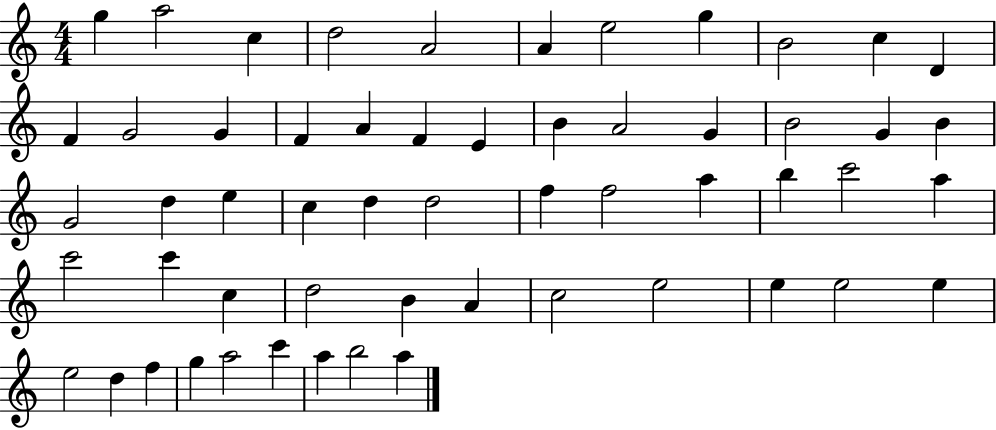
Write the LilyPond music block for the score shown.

{
  \clef treble
  \numericTimeSignature
  \time 4/4
  \key c \major
  g''4 a''2 c''4 | d''2 a'2 | a'4 e''2 g''4 | b'2 c''4 d'4 | \break f'4 g'2 g'4 | f'4 a'4 f'4 e'4 | b'4 a'2 g'4 | b'2 g'4 b'4 | \break g'2 d''4 e''4 | c''4 d''4 d''2 | f''4 f''2 a''4 | b''4 c'''2 a''4 | \break c'''2 c'''4 c''4 | d''2 b'4 a'4 | c''2 e''2 | e''4 e''2 e''4 | \break e''2 d''4 f''4 | g''4 a''2 c'''4 | a''4 b''2 a''4 | \bar "|."
}